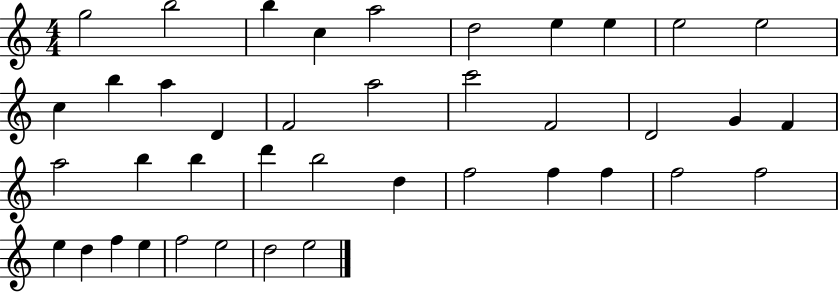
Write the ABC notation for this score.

X:1
T:
M:4/4
L:1/8
K:C
g4 b4 | b2 c2 a4 | d4 e2 e2 | e4 e4 |
c2 b2 a2 D2 | F4 a4 | c'4 F4 | D4 G2 F2 |
a4 b2 b2 | d'2 b4 d2 | f4 f2 f2 | f4 f4 |
e2 d2 f2 e2 | f4 e4 | d4 e4 |]